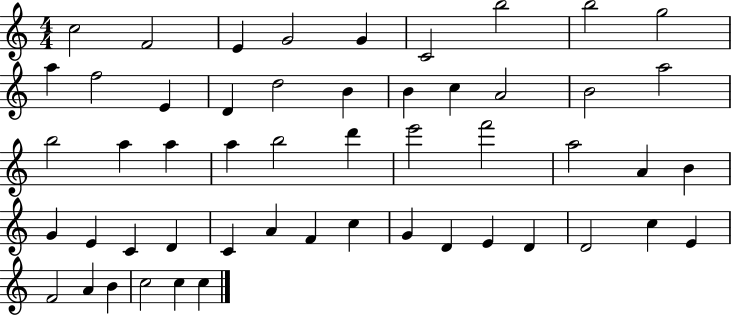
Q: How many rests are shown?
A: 0